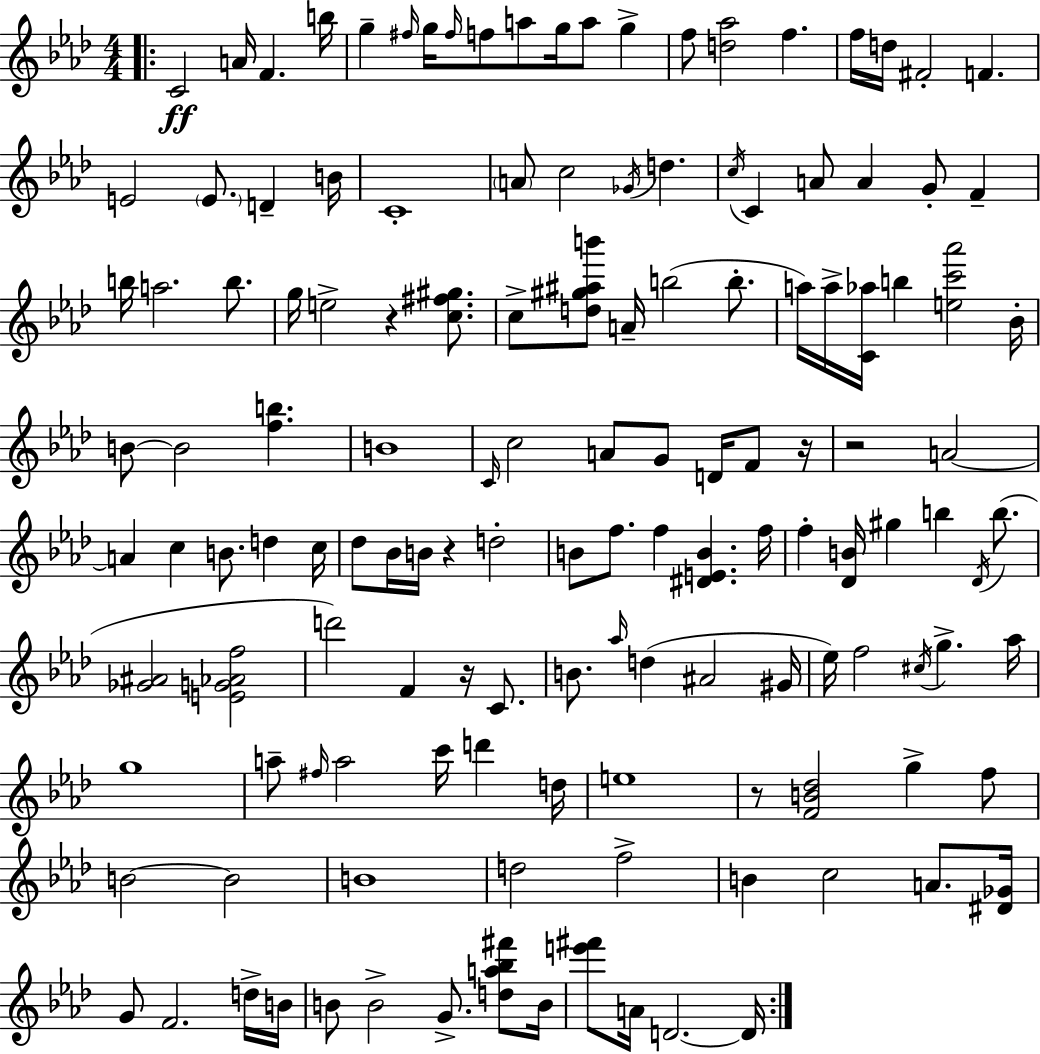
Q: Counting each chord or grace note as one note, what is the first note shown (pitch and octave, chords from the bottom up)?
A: C4